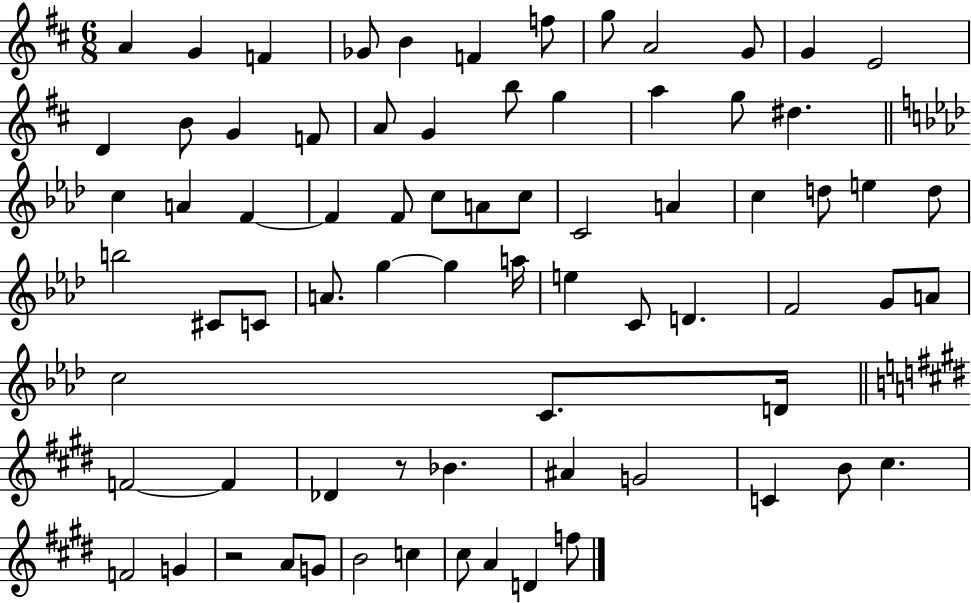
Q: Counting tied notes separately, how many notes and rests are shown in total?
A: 74